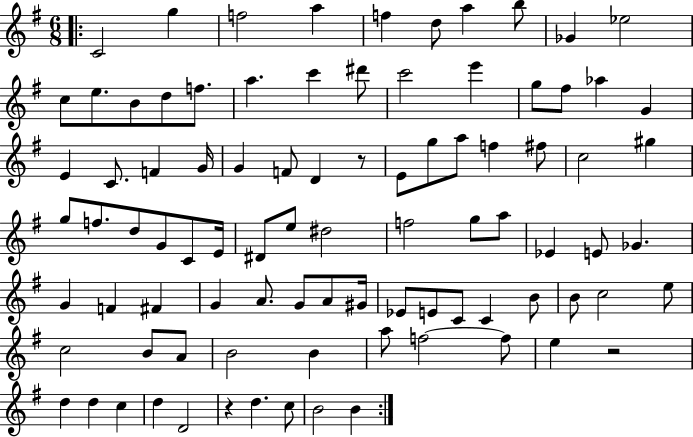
{
  \clef treble
  \numericTimeSignature
  \time 6/8
  \key g \major
  \repeat volta 2 { \bar ".|:" c'2 g''4 | f''2 a''4 | f''4 d''8 a''4 b''8 | ges'4 ees''2 | \break c''8 e''8. b'8 d''8 f''8. | a''4. c'''4 dis'''8 | c'''2 e'''4 | g''8 fis''8 aes''4 g'4 | \break e'4 c'8. f'4 g'16 | g'4 f'8 d'4 r8 | e'8 g''8 a''8 f''4 fis''8 | c''2 gis''4 | \break g''8 f''8. d''8 g'8 c'8 e'16 | dis'8 e''8 dis''2 | f''2 g''8 a''8 | ees'4 e'8 ges'4. | \break g'4 f'4 fis'4 | g'4 a'8. g'8 a'8 gis'16 | ees'8 e'8 c'8 c'4 b'8 | b'8 c''2 e''8 | \break c''2 b'8 a'8 | b'2 b'4 | a''8 f''2~ f''8 | e''4 r2 | \break d''4 d''4 c''4 | d''4 d'2 | r4 d''4. c''8 | b'2 b'4 | \break }
}